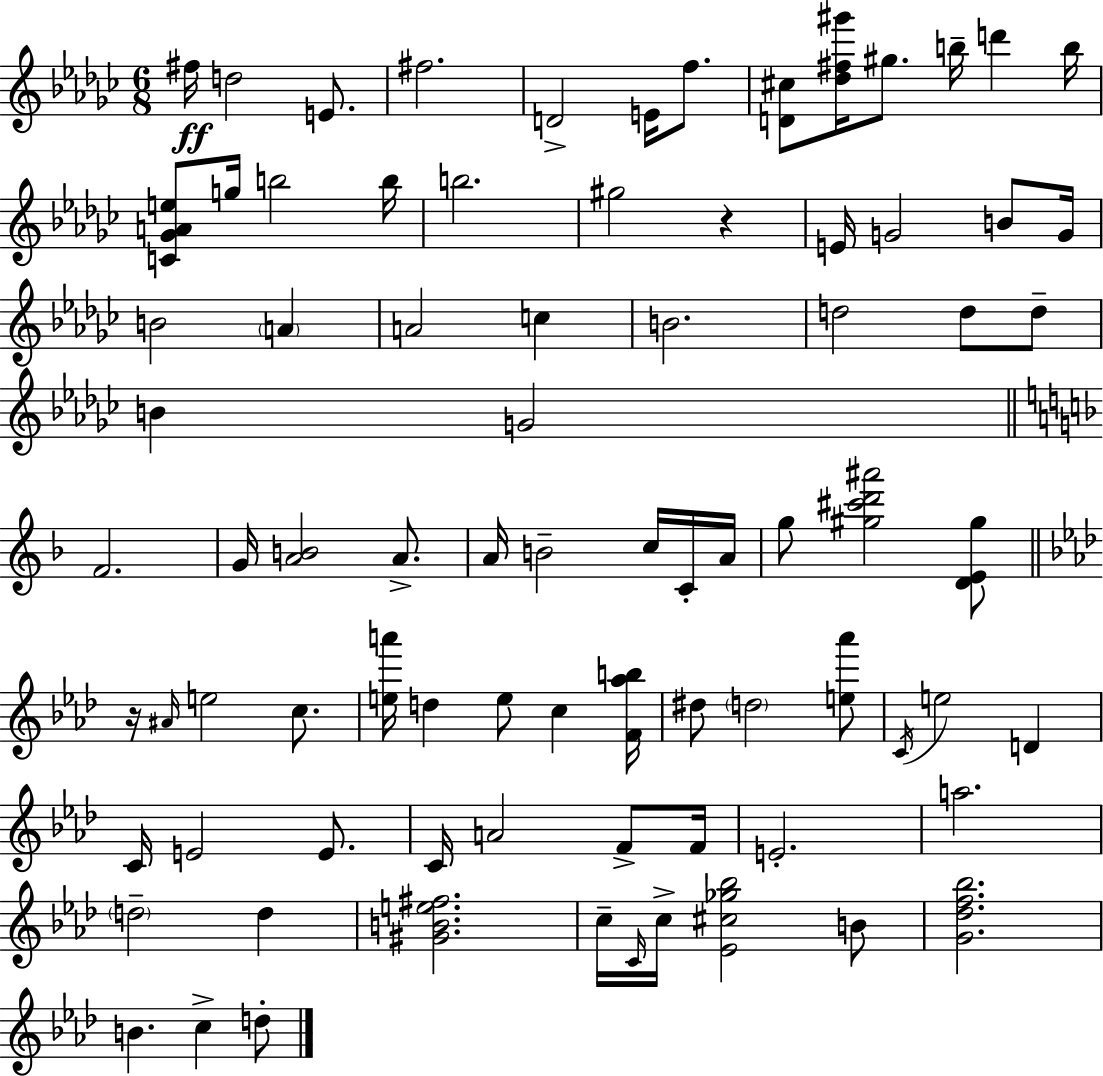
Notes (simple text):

F#5/s D5/h E4/e. F#5/h. D4/h E4/s F5/e. [D4,C#5]/e [Db5,F#5,G#6]/s G#5/e. B5/s D6/q B5/s [C4,Gb4,A4,E5]/e G5/s B5/h B5/s B5/h. G#5/h R/q E4/s G4/h B4/e G4/s B4/h A4/q A4/h C5/q B4/h. D5/h D5/e D5/e B4/q G4/h F4/h. G4/s [A4,B4]/h A4/e. A4/s B4/h C5/s C4/s A4/s G5/e [G#5,C#6,D6,A#6]/h [D4,E4,G#5]/e R/s {A#4/s} E5/h C5/e. [E5,A6]/s D5/q E5/e C5/q [F4,Ab5,B5]/s D#5/e D5/h [E5,Ab6]/e {C4/s} E5/h D4/q C4/s E4/h E4/e. C4/s A4/h F4/e F4/s E4/h. A5/h. D5/h D5/q [G#4,B4,E5,F#5]/h. C5/s {C4/s} C5/s [Eb4,C#5,Gb5,Bb5]/h B4/e [G4,Db5,F5,Bb5]/h. B4/q. C5/q D5/e